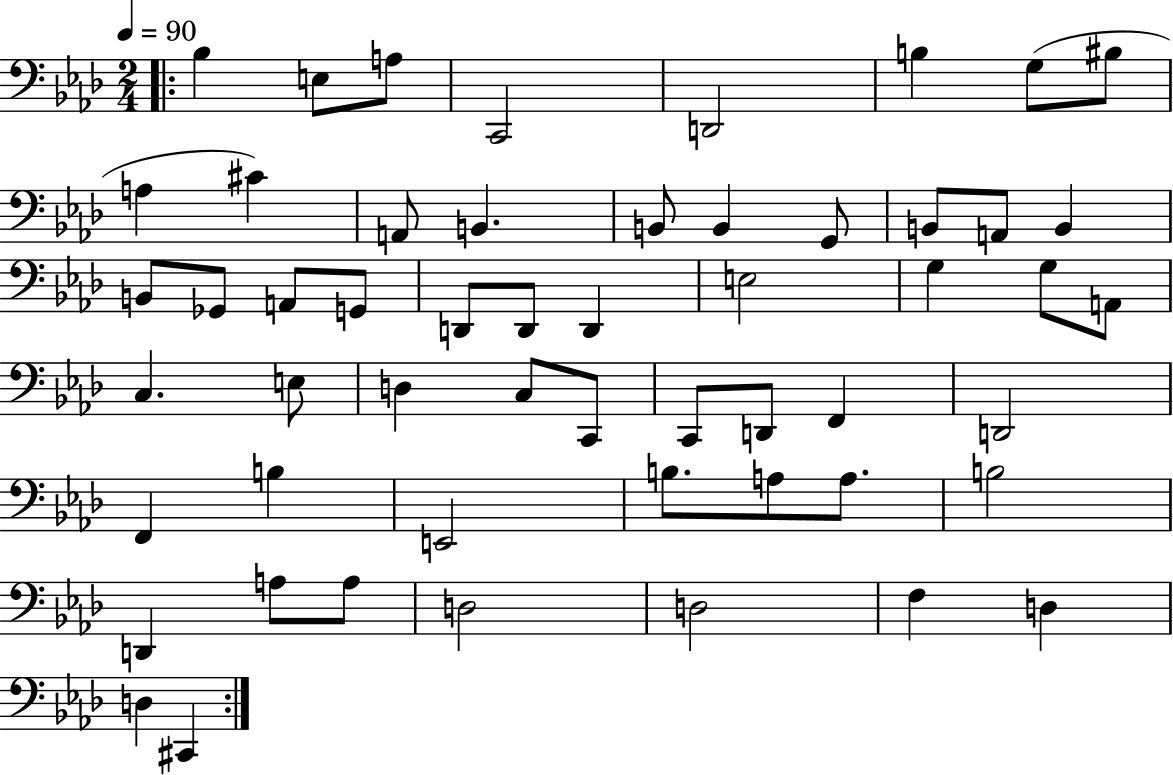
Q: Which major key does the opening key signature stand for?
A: Ab major